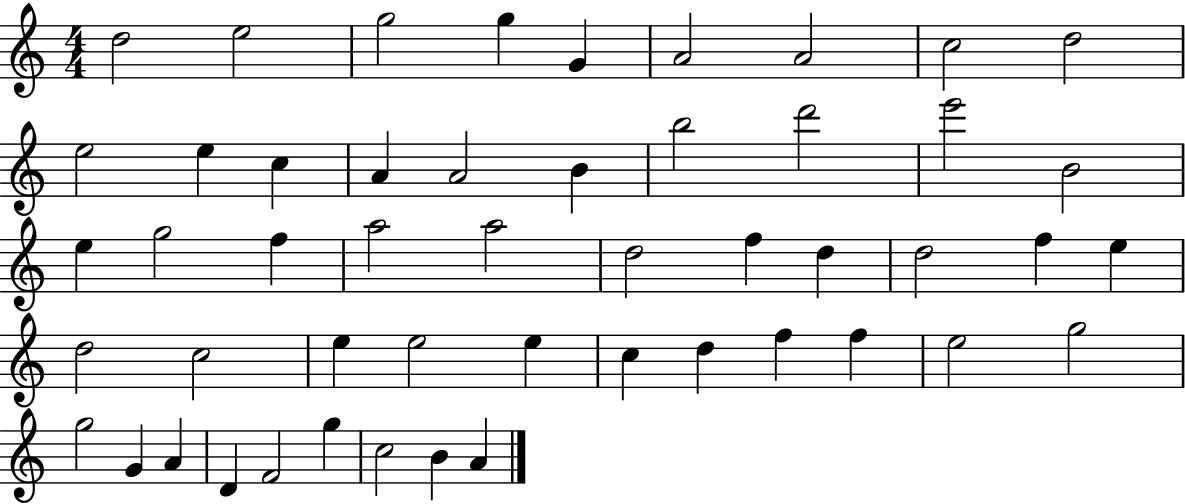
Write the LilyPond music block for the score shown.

{
  \clef treble
  \numericTimeSignature
  \time 4/4
  \key c \major
  d''2 e''2 | g''2 g''4 g'4 | a'2 a'2 | c''2 d''2 | \break e''2 e''4 c''4 | a'4 a'2 b'4 | b''2 d'''2 | e'''2 b'2 | \break e''4 g''2 f''4 | a''2 a''2 | d''2 f''4 d''4 | d''2 f''4 e''4 | \break d''2 c''2 | e''4 e''2 e''4 | c''4 d''4 f''4 f''4 | e''2 g''2 | \break g''2 g'4 a'4 | d'4 f'2 g''4 | c''2 b'4 a'4 | \bar "|."
}